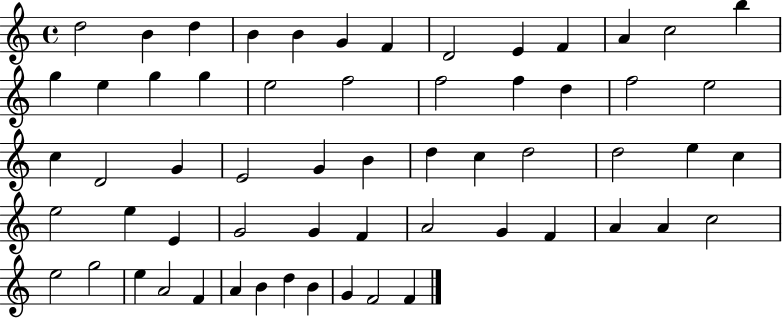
X:1
T:
M:C
L:1/8
K:C
d4 B2 d2 | B2 B2 G2 F2 | D4 E2 F2 | A2 c4 b2 |
g2 e2 g2 g2 | e4 f4 | f4 f2 d2 | f4 e4 |
c2 D4 G2 | E4 G2 B2 | d2 c2 d4 | d4 e2 c2 |
e4 e2 E2 | G4 G2 F2 | A4 G2 F2 | A2 A2 c4 |
e4 g4 | e2 A4 F2 | A2 B2 d2 B2 | G2 F4 F2 |]